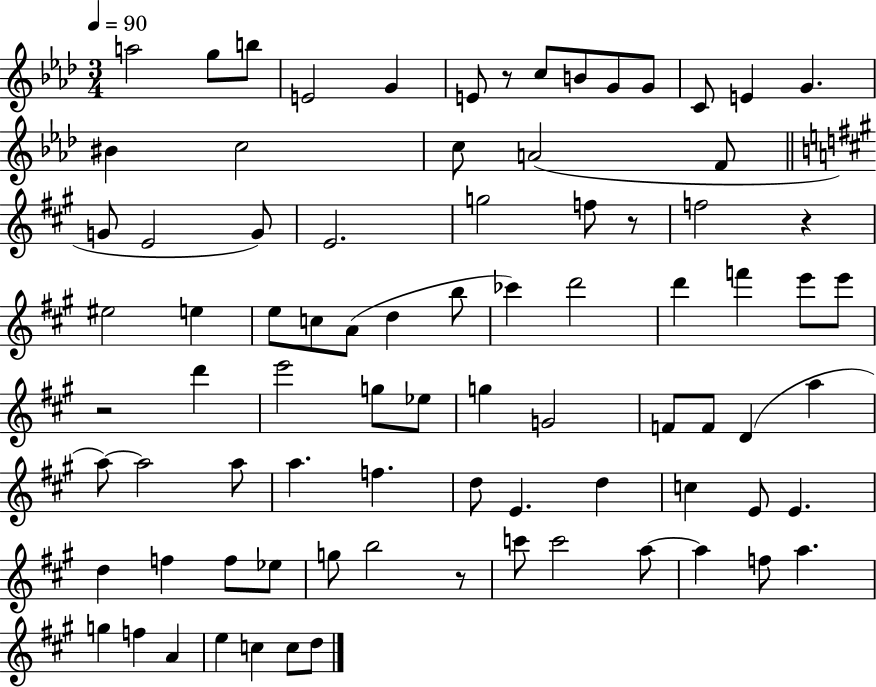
X:1
T:
M:3/4
L:1/8
Q:1/4=90
K:Ab
=a4 g =b | =E4 G2 | =E z c =B G G | C =E2 G3 |
^B2 c4 | c (=A4 F ||
K:A
=G E4 =G) | E6 | =g4 =f z | =f4 z2 |
^e4 =e2 | e =c (A d2 b | _c'2) d'4 | d'2 =f'2 e' e' |
z4 d'2 | e'4 =g _e | =g2 =G4 | =F =F (D2 a2 |
a-) a4 a | a3 =f3 | d E3 d2 | =c2 E E3 |
d2 =f2 =f _e | =g b4 z | =c' =c'4 a- | a2 =f a3 |
=g2 =f2 A2 | e2 =c2 =c d |]